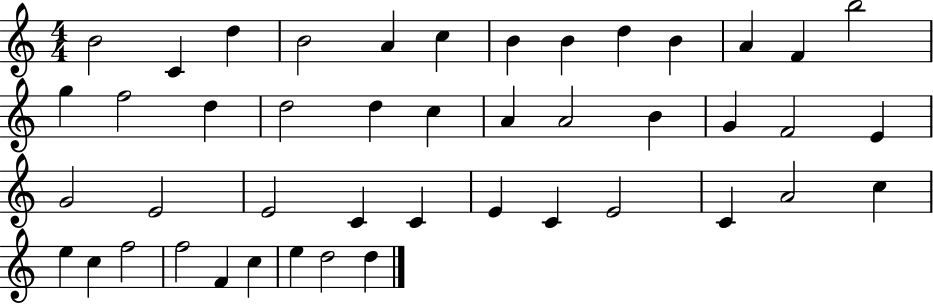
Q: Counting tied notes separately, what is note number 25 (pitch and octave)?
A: E4